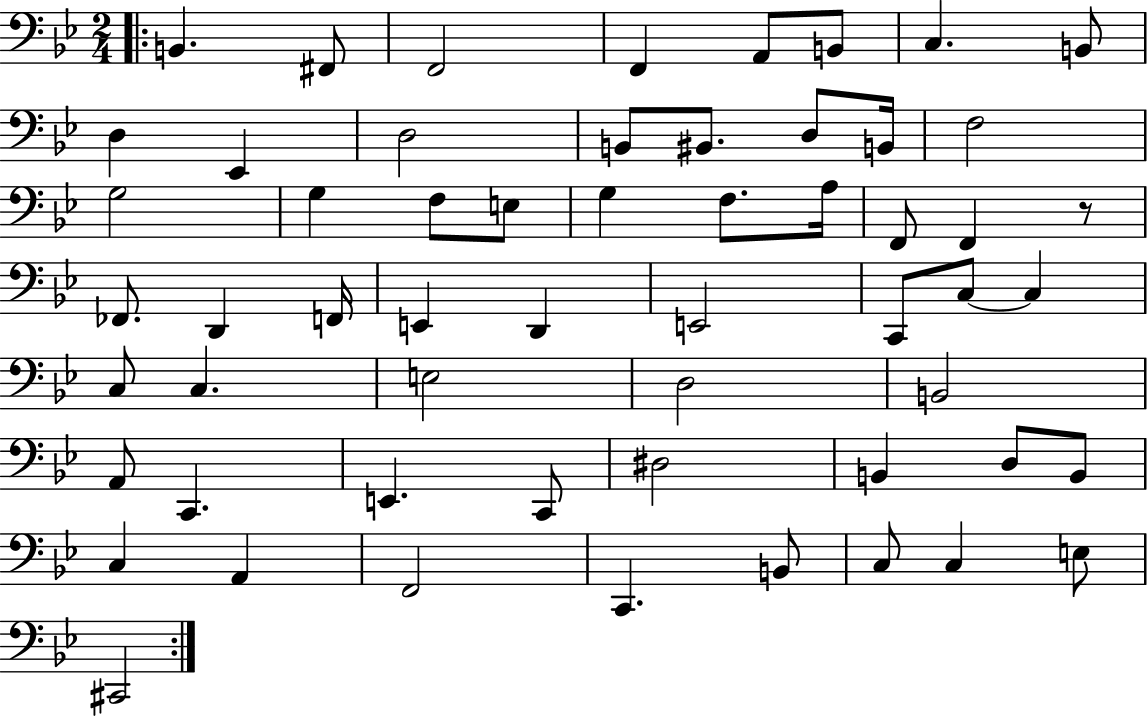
{
  \clef bass
  \numericTimeSignature
  \time 2/4
  \key bes \major
  \repeat volta 2 { \bar ".|:" b,4. fis,8 | f,2 | f,4 a,8 b,8 | c4. b,8 | \break d4 ees,4 | d2 | b,8 bis,8. d8 b,16 | f2 | \break g2 | g4 f8 e8 | g4 f8. a16 | f,8 f,4 r8 | \break fes,8. d,4 f,16 | e,4 d,4 | e,2 | c,8 c8~ c4 | \break c8 c4. | e2 | d2 | b,2 | \break a,8 c,4. | e,4. c,8 | dis2 | b,4 d8 b,8 | \break c4 a,4 | f,2 | c,4. b,8 | c8 c4 e8 | \break cis,2 | }
}